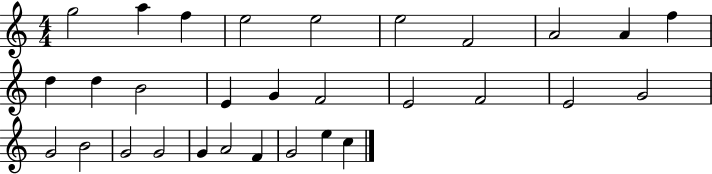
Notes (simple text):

G5/h A5/q F5/q E5/h E5/h E5/h F4/h A4/h A4/q F5/q D5/q D5/q B4/h E4/q G4/q F4/h E4/h F4/h E4/h G4/h G4/h B4/h G4/h G4/h G4/q A4/h F4/q G4/h E5/q C5/q